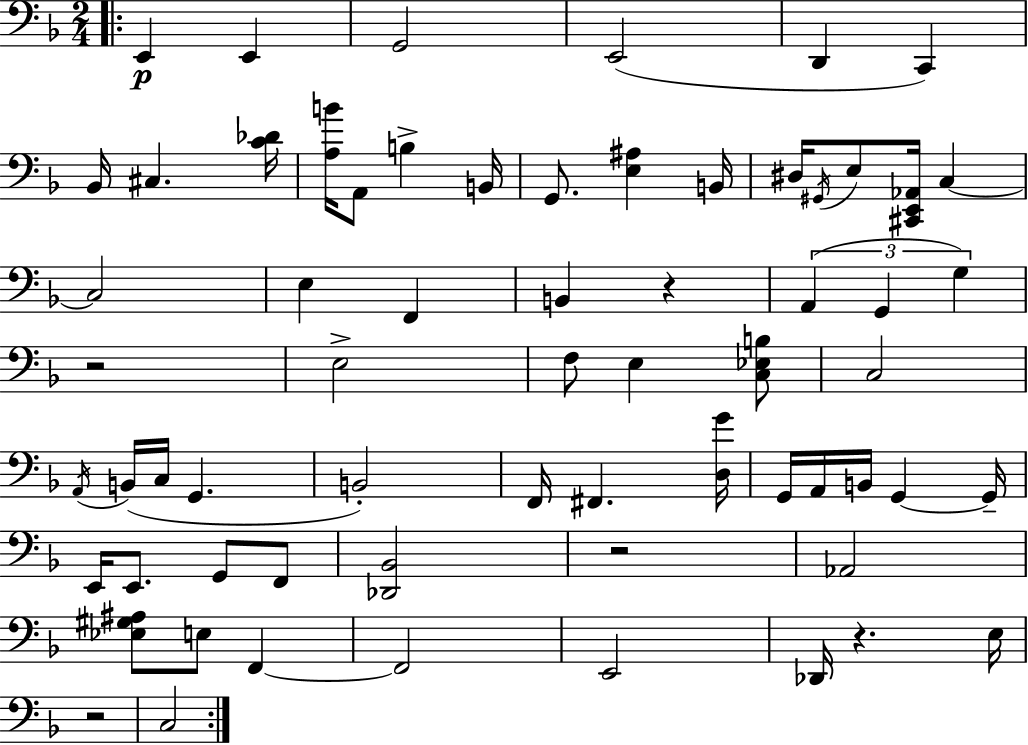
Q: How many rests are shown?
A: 5